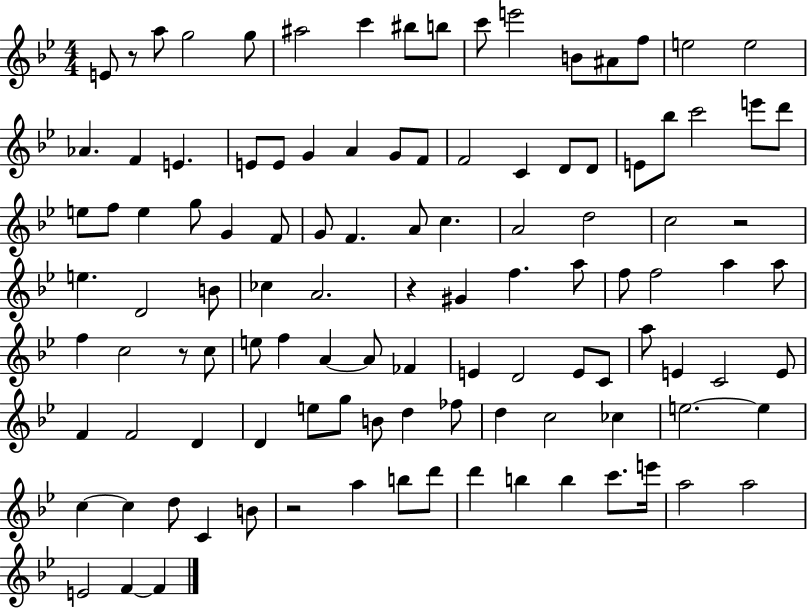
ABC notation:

X:1
T:
M:4/4
L:1/8
K:Bb
=E z a g4 g | ^a4 c'2 ^b =b | c' =e'4 =B ^A f | =e4 =e4 |
_A3 F2 =E3 | =E =E G2 A2 G F | F4 C2 D D | =E b c'4 =e' d' |
=e f =e2 g G2 F | G F3 A c3 | A4 d4 | c4 z4 |
=e3 D4 =B | _c2 A6 | z2 ^G2 f3 a | f f4 a2 a |
f2 c4 z c | =e f2 A2- A _F2 | =E2 D4 =E C | a =E2 C4 =E |
F2 F4 D2 | D2 =e g =B d2 _f | d2 c4 _c2 | =e6- =e2 |
c2- c2 d C2 =B | z4 a2 =b d' | d'2 =b2 =b2 c'3/2 =e'/2 | a4 a4 |
=E4 F2- F2 |]